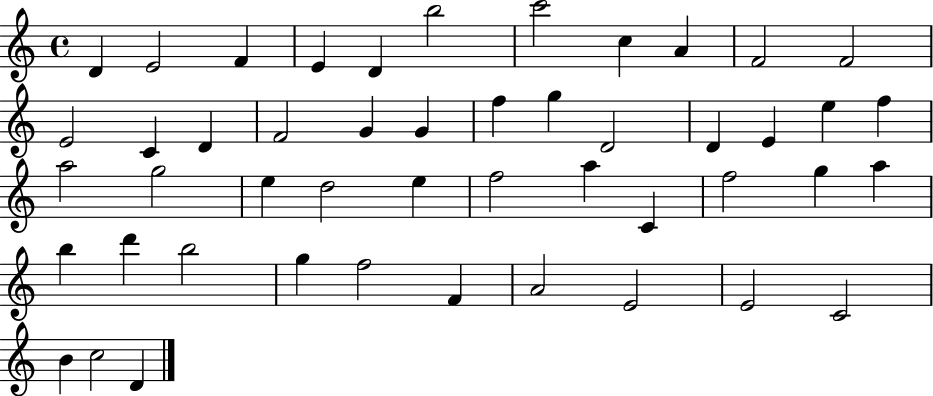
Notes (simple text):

D4/q E4/h F4/q E4/q D4/q B5/h C6/h C5/q A4/q F4/h F4/h E4/h C4/q D4/q F4/h G4/q G4/q F5/q G5/q D4/h D4/q E4/q E5/q F5/q A5/h G5/h E5/q D5/h E5/q F5/h A5/q C4/q F5/h G5/q A5/q B5/q D6/q B5/h G5/q F5/h F4/q A4/h E4/h E4/h C4/h B4/q C5/h D4/q